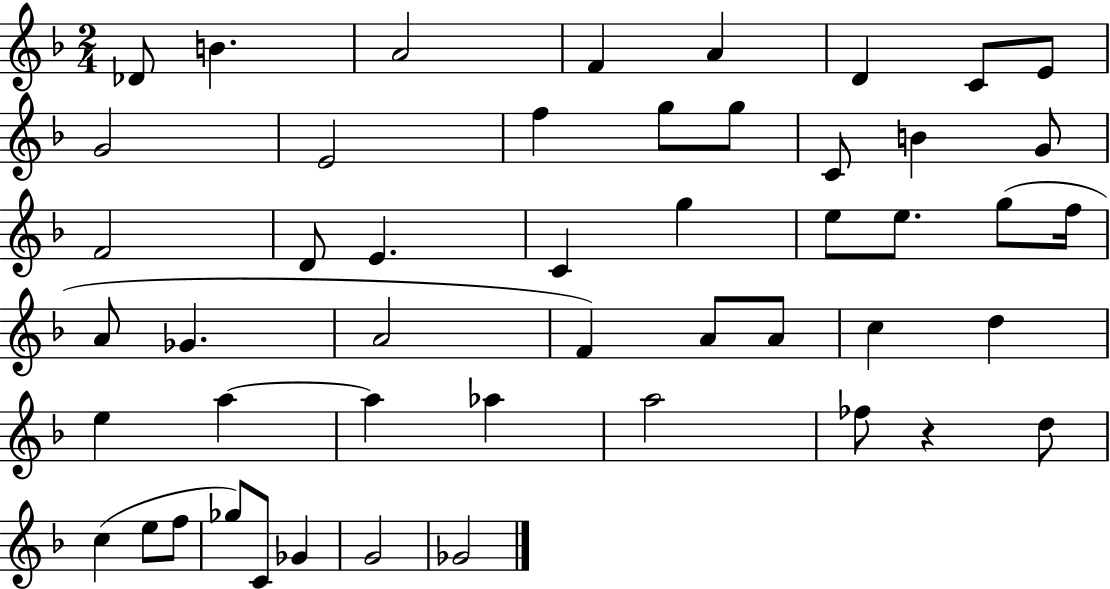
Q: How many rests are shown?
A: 1